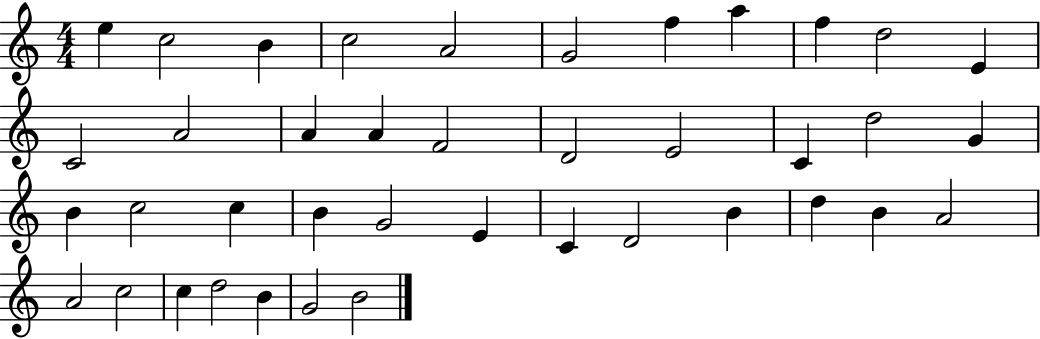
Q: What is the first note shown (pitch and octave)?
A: E5